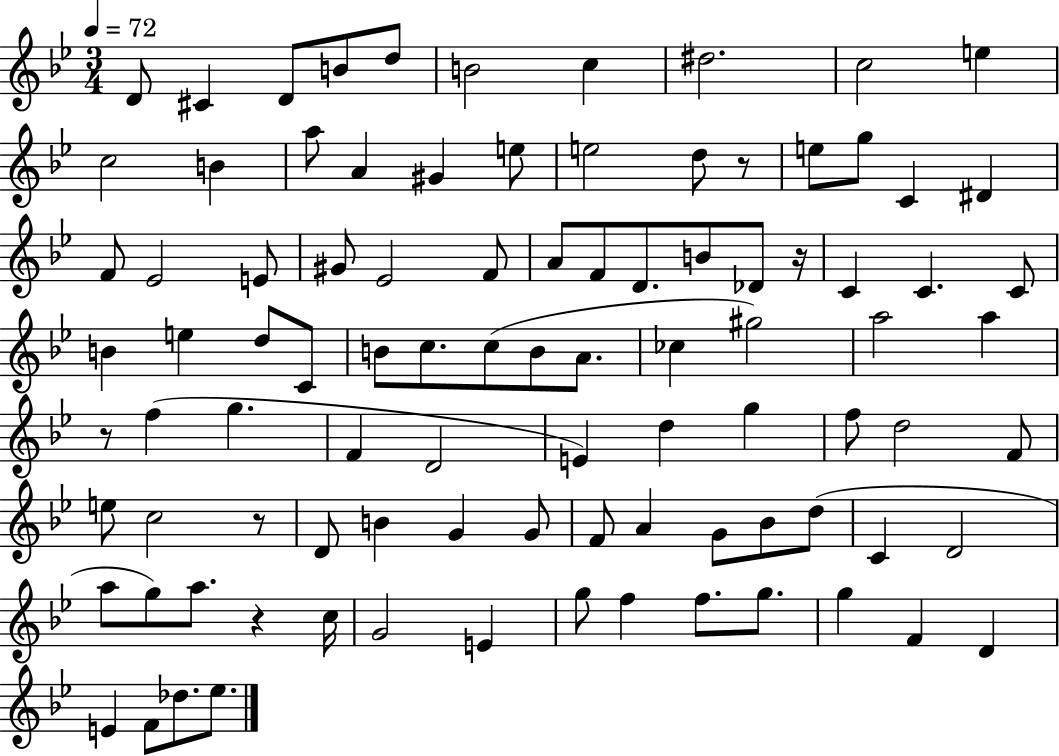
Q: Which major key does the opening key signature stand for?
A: Bb major